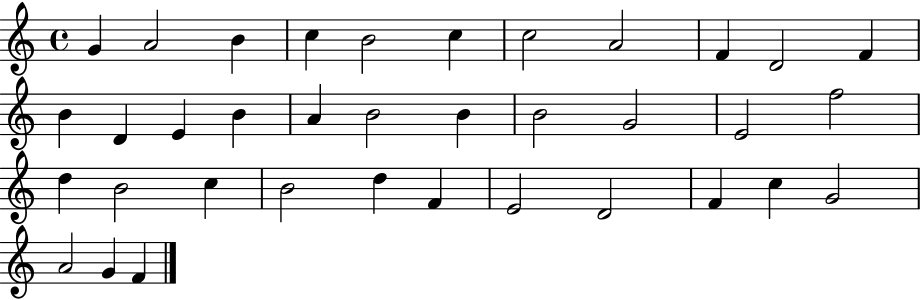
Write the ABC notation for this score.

X:1
T:
M:C
L:1/8
K:C
G2 A4 B2 | c2 B4 c2 | c4 A4 | F2 D4 F2 |
B2 D2 E2 B2 | A2 B4 B2 | B4 G4 | E4 f4 |
d2 B4 c2 | B4 d2 F2 | E4 D4 | F2 c2 G4 |
A4 G2 F2 |]